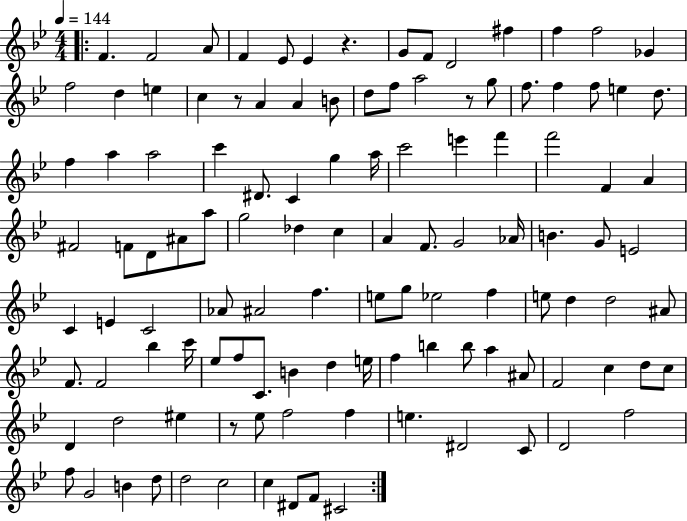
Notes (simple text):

F4/q. F4/h A4/e F4/q Eb4/e Eb4/q R/q. G4/e F4/e D4/h F#5/q F5/q F5/h Gb4/q F5/h D5/q E5/q C5/q R/e A4/q A4/q B4/e D5/e F5/e A5/h R/e G5/e F5/e. F5/q F5/e E5/q D5/e. F5/q A5/q A5/h C6/q D#4/e. C4/q G5/q A5/s C6/h E6/q F6/q F6/h F4/q A4/q F#4/h F4/e D4/e A#4/e A5/e G5/h Db5/q C5/q A4/q F4/e. G4/h Ab4/s B4/q. G4/e E4/h C4/q E4/q C4/h Ab4/e A#4/h F5/q. E5/e G5/e Eb5/h F5/q E5/e D5/q D5/h A#4/e F4/e. F4/h Bb5/q C6/s Eb5/e F5/e C4/e. B4/q D5/q E5/s F5/q B5/q B5/e A5/q A#4/e F4/h C5/q D5/e C5/e D4/q D5/h E#5/q R/e Eb5/e F5/h F5/q E5/q. D#4/h C4/e D4/h F5/h F5/e G4/h B4/q D5/e D5/h C5/h C5/q D#4/e F4/e C#4/h